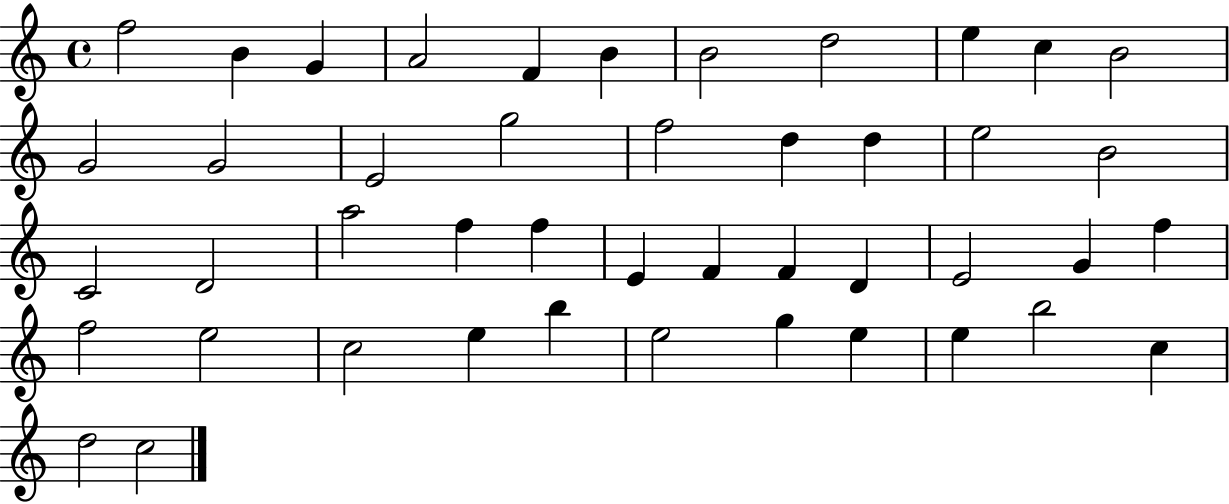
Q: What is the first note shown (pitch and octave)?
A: F5